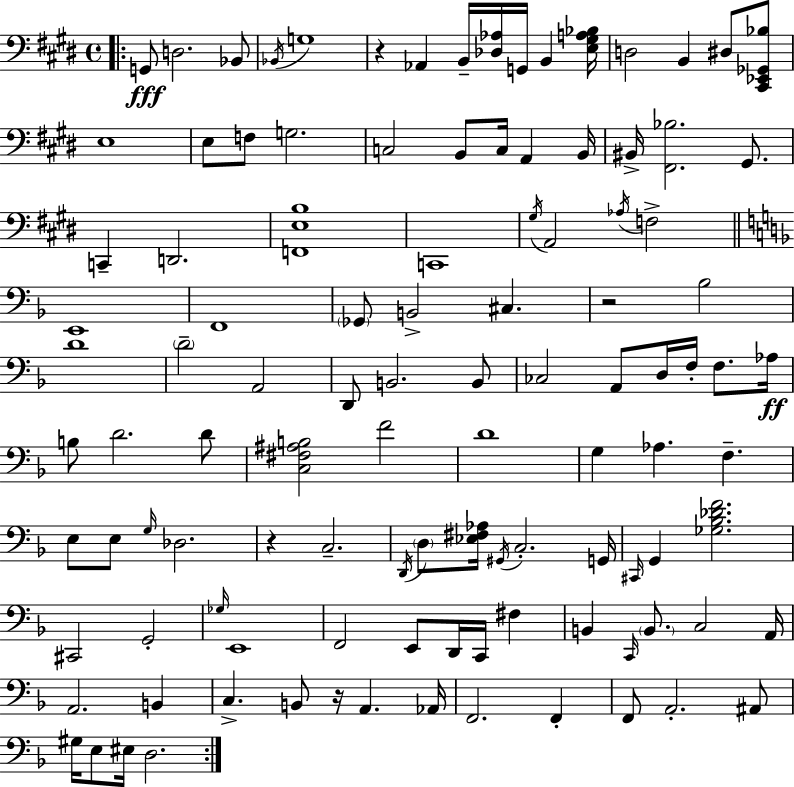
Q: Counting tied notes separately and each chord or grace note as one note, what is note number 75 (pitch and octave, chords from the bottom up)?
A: G2